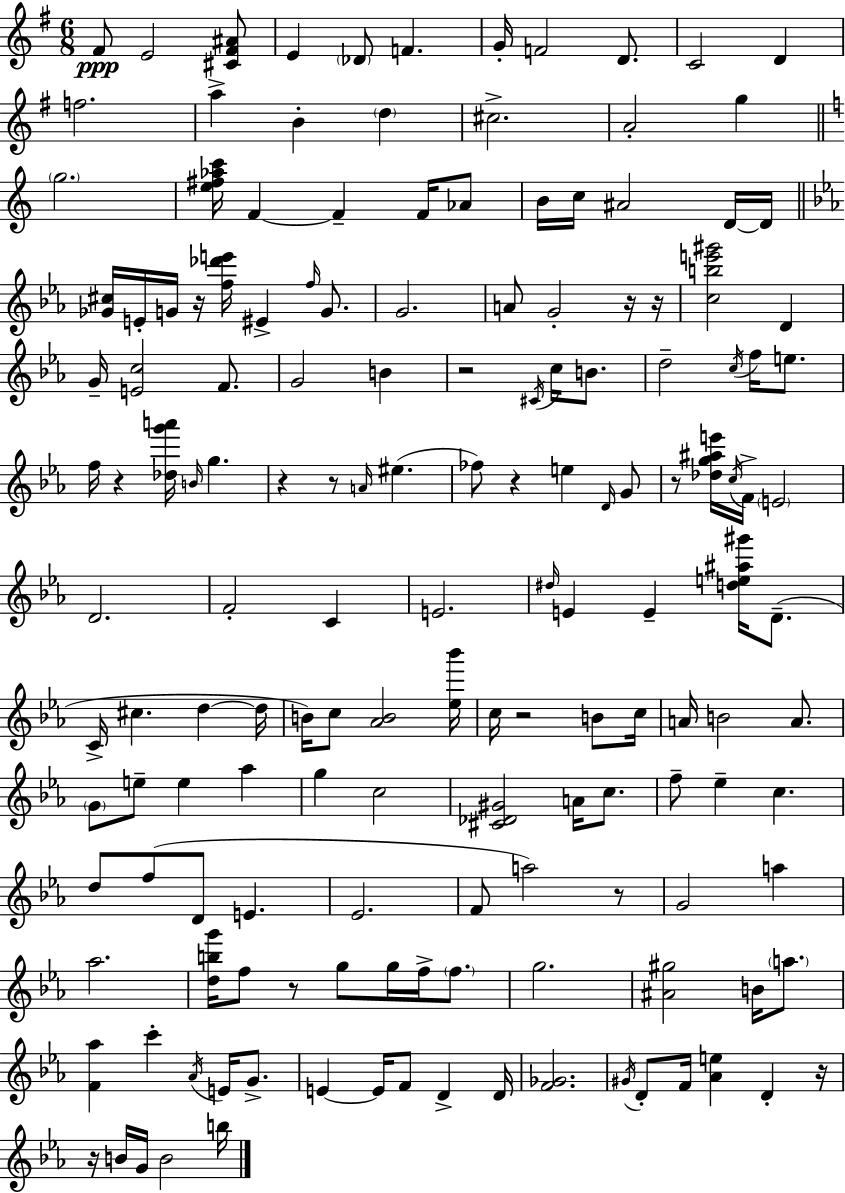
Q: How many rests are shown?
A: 14